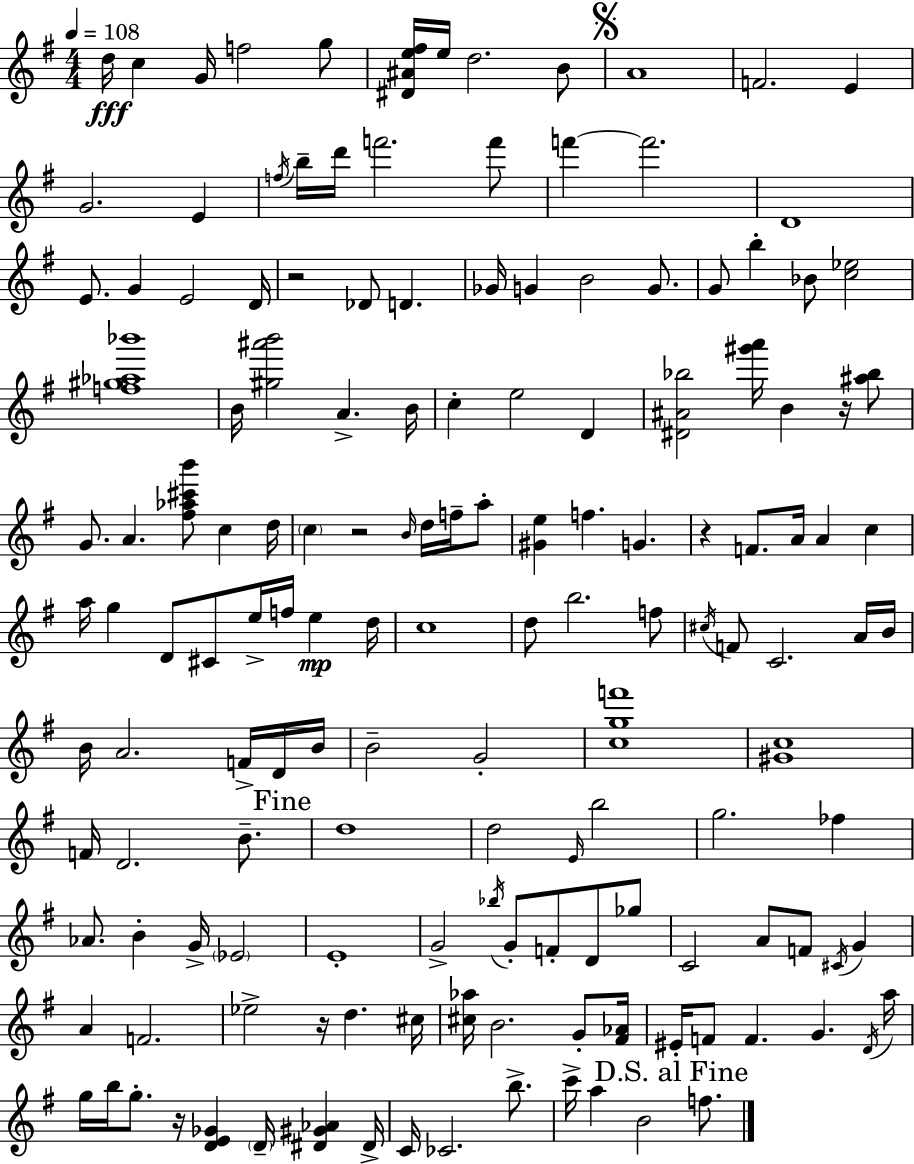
D5/s C5/q G4/s F5/h G5/e [D#4,A#4,E5,F#5]/s E5/s D5/h. B4/e A4/w F4/h. E4/q G4/h. E4/q {F5/s} B5/s D6/s F6/h. F6/e F6/q F6/h. D4/w E4/e. G4/q E4/h D4/s R/h Db4/e D4/q. Gb4/s G4/q B4/h G4/e. G4/e B5/q Bb4/e [C5,Eb5]/h [F5,G#5,Ab5,Bb6]/w B4/s [G#5,A#6,B6]/h A4/q. B4/s C5/q E5/h D4/q [D#4,A#4,Bb5]/h [G#6,A6]/s B4/q R/s [A#5,Bb5]/e G4/e. A4/q. [F#5,Ab5,C#6,B6]/e C5/q D5/s C5/q R/h {B4/s} D5/s F5/s A5/e [G#4,E5]/q F5/q. G4/q. R/q F4/e. A4/s A4/q C5/q A5/s G5/q D4/e C#4/e E5/s F5/s E5/q D5/s C5/w D5/e B5/h. F5/e {C#5/s} F4/e C4/h. A4/s B4/s B4/s A4/h. F4/s D4/s B4/s B4/h G4/h [C5,G5,F6]/w [G#4,C5]/w F4/s D4/h. B4/e. D5/w D5/h {E4/s} B5/h G5/h. Fb5/q Ab4/e. B4/q G4/s Eb4/h E4/w G4/h {Bb5/s} G4/e F4/e D4/e Gb5/e C4/h A4/e F4/e {C#4/s} G4/q A4/q F4/h. Eb5/h R/s D5/q. C#5/s [C#5,Ab5]/s B4/h. G4/e [F#4,Ab4]/s E#4/s F4/e F4/q. G4/q. {D4/s} A5/s G5/s B5/s G5/e. R/s [D4,E4,Gb4]/q D4/s [D#4,G#4,Ab4]/q D#4/s C4/s Cb4/h. B5/e. C6/s A5/q B4/h F5/e.